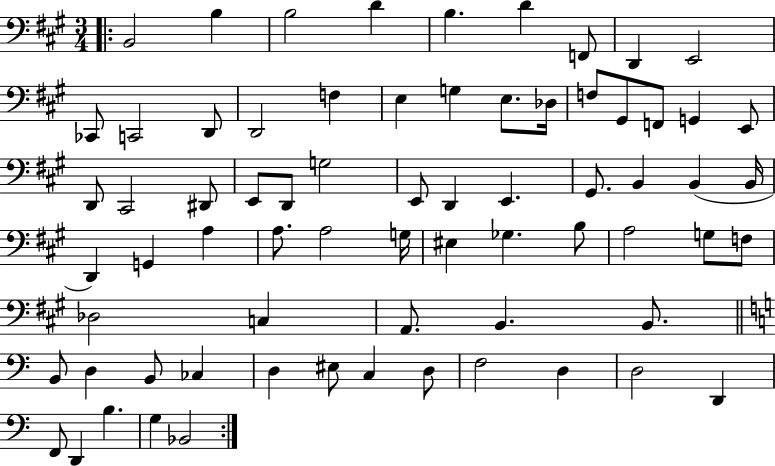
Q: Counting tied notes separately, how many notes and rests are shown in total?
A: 70